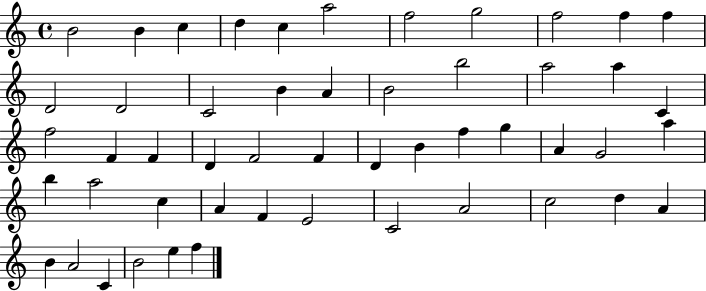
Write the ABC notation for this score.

X:1
T:
M:C
L:1/8
K:C
B4 B2 c2 | d2 c2 a4 | f4 g4 | f4 f2 f2 |
D4 D4 | C4 B2 A2 | B4 b4 | a4 a2 C2 |
f4 F2 F2 | D2 F4 F2 | D2 B2 f2 g2 | A2 G4 a2 |
b2 a4 c2 | A2 F2 E4 | C4 A4 | c4 d2 A2 |
B2 A4 C2 | B4 e2 f2 |]